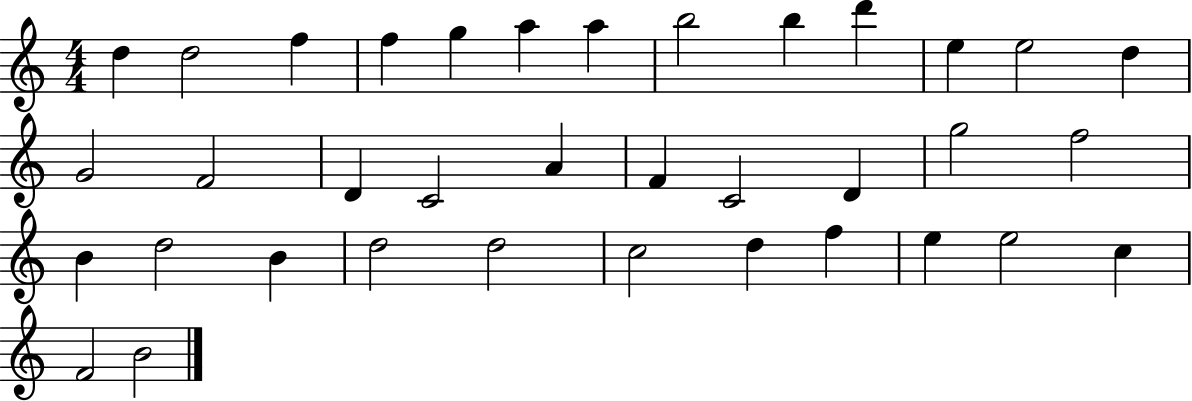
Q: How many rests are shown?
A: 0